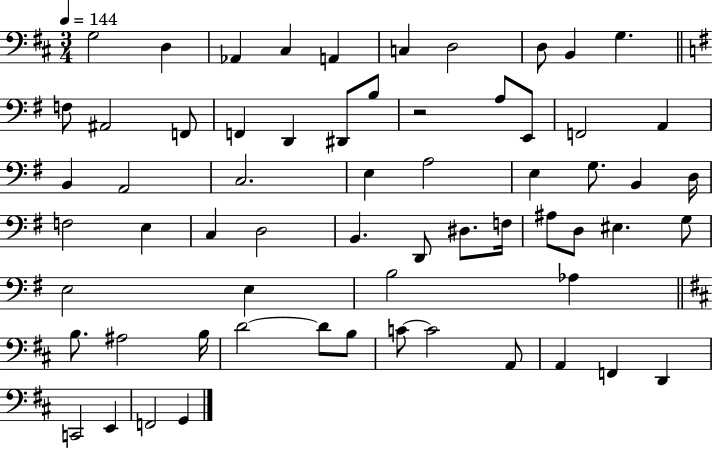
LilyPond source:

{
  \clef bass
  \numericTimeSignature
  \time 3/4
  \key d \major
  \tempo 4 = 144
  g2 d4 | aes,4 cis4 a,4 | c4 d2 | d8 b,4 g4. | \break \bar "||" \break \key e \minor f8 ais,2 f,8 | f,4 d,4 dis,8 b8 | r2 a8 e,8 | f,2 a,4 | \break b,4 a,2 | c2. | e4 a2 | e4 g8. b,4 d16 | \break f2 e4 | c4 d2 | b,4. d,8 dis8. f16 | ais8 d8 eis4. g8 | \break e2 e4 | b2 aes4 | \bar "||" \break \key d \major b8. ais2 b16 | d'2~ d'8 b8 | c'8~ c'2 a,8 | a,4 f,4 d,4 | \break c,2 e,4 | f,2 g,4 | \bar "|."
}